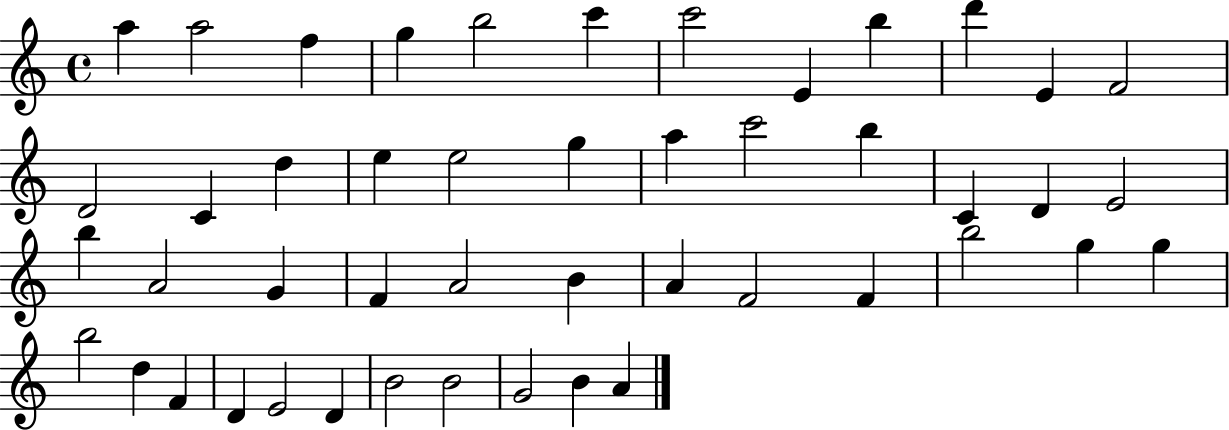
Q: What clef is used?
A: treble